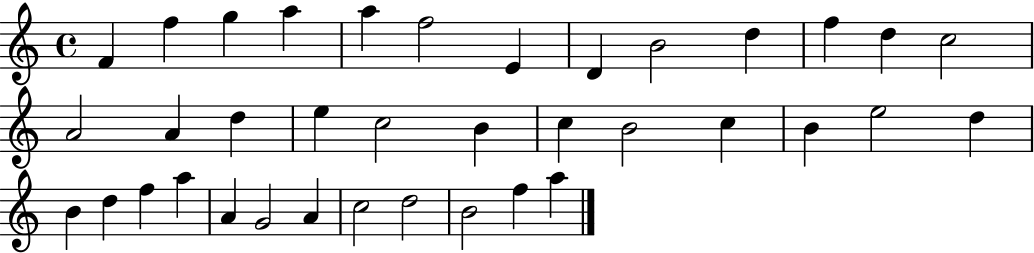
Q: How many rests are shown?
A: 0